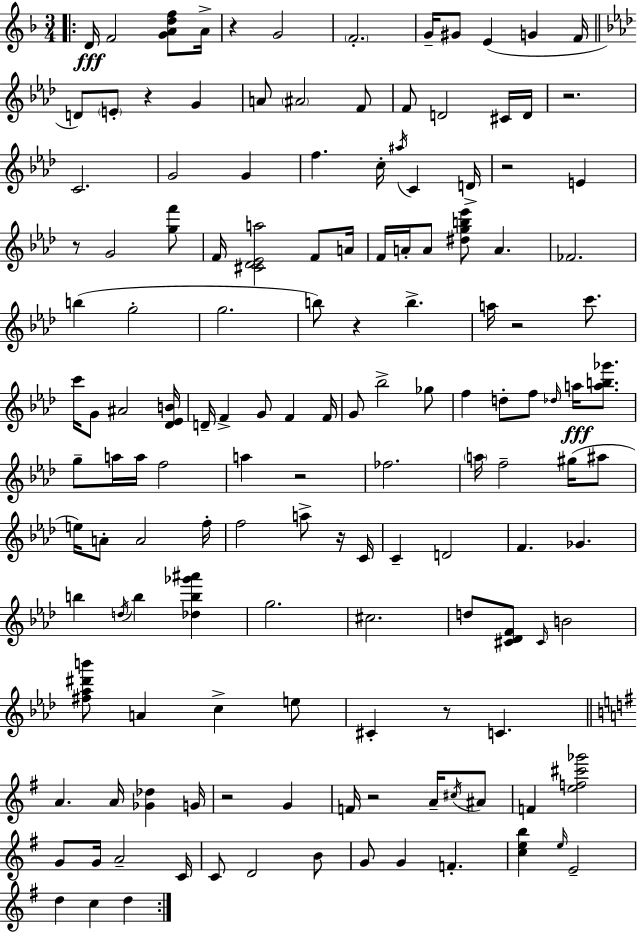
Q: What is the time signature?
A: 3/4